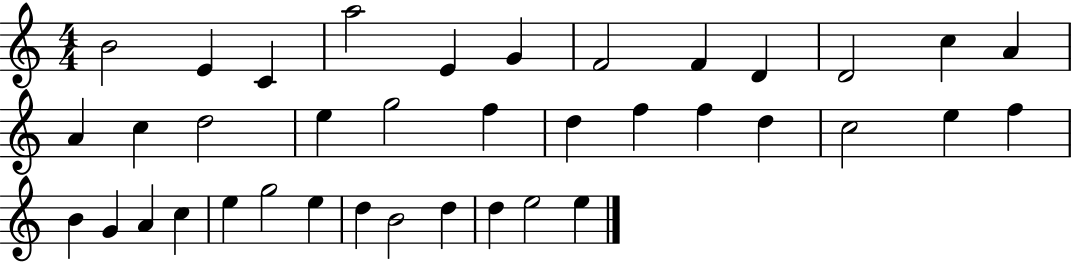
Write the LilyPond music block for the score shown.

{
  \clef treble
  \numericTimeSignature
  \time 4/4
  \key c \major
  b'2 e'4 c'4 | a''2 e'4 g'4 | f'2 f'4 d'4 | d'2 c''4 a'4 | \break a'4 c''4 d''2 | e''4 g''2 f''4 | d''4 f''4 f''4 d''4 | c''2 e''4 f''4 | \break b'4 g'4 a'4 c''4 | e''4 g''2 e''4 | d''4 b'2 d''4 | d''4 e''2 e''4 | \break \bar "|."
}